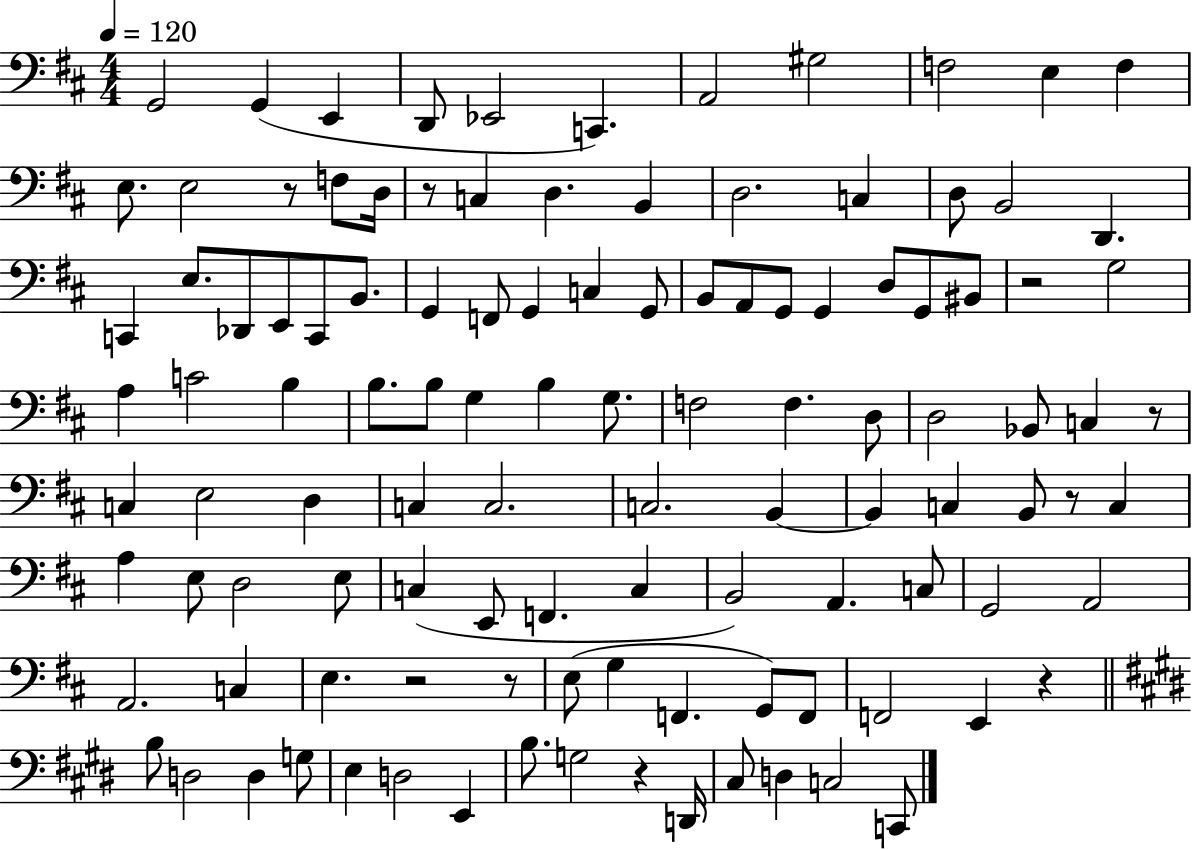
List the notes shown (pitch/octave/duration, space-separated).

G2/h G2/q E2/q D2/e Eb2/h C2/q. A2/h G#3/h F3/h E3/q F3/q E3/e. E3/h R/e F3/e D3/s R/e C3/q D3/q. B2/q D3/h. C3/q D3/e B2/h D2/q. C2/q E3/e. Db2/e E2/e C2/e B2/e. G2/q F2/e G2/q C3/q G2/e B2/e A2/e G2/e G2/q D3/e G2/e B#2/e R/h G3/h A3/q C4/h B3/q B3/e. B3/e G3/q B3/q G3/e. F3/h F3/q. D3/e D3/h Bb2/e C3/q R/e C3/q E3/h D3/q C3/q C3/h. C3/h. B2/q B2/q C3/q B2/e R/e C3/q A3/q E3/e D3/h E3/e C3/q E2/e F2/q. C3/q B2/h A2/q. C3/e G2/h A2/h A2/h. C3/q E3/q. R/h R/e E3/e G3/q F2/q. G2/e F2/e F2/h E2/q R/q B3/e D3/h D3/q G3/e E3/q D3/h E2/q B3/e. G3/h R/q D2/s C#3/e D3/q C3/h C2/e